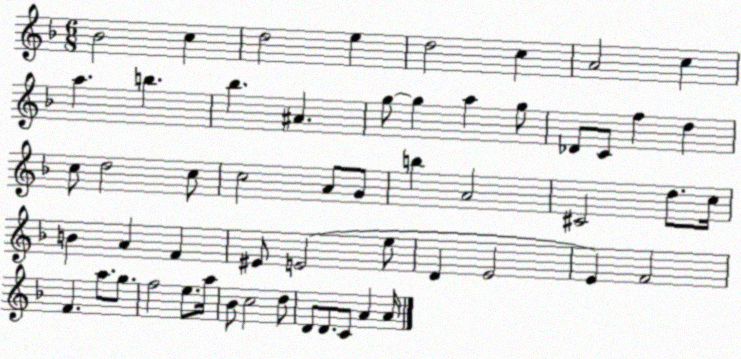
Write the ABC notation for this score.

X:1
T:
M:6/8
L:1/8
K:F
B4 c2 | d4 e2 | d4 c2 | A4 c2 |
a3 =b3 | b3 ^A3 | g- g2 a2 g | _D C f2 =d2 |
c d4 c | c4 A G | =b2 A4 | ^C4 d3/2 =c/2 |
=B2 A2 F2 | ^E (=E4 =e | D2 E4 | E2) F4 |
F3 a3/2 g3/2 | f4 e3/2 a/2 | B c4 d | D D3/2 C A2 A/2 |]